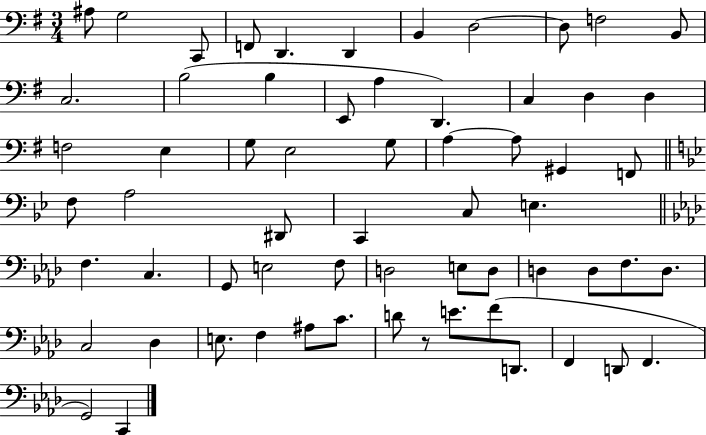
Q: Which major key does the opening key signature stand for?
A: G major